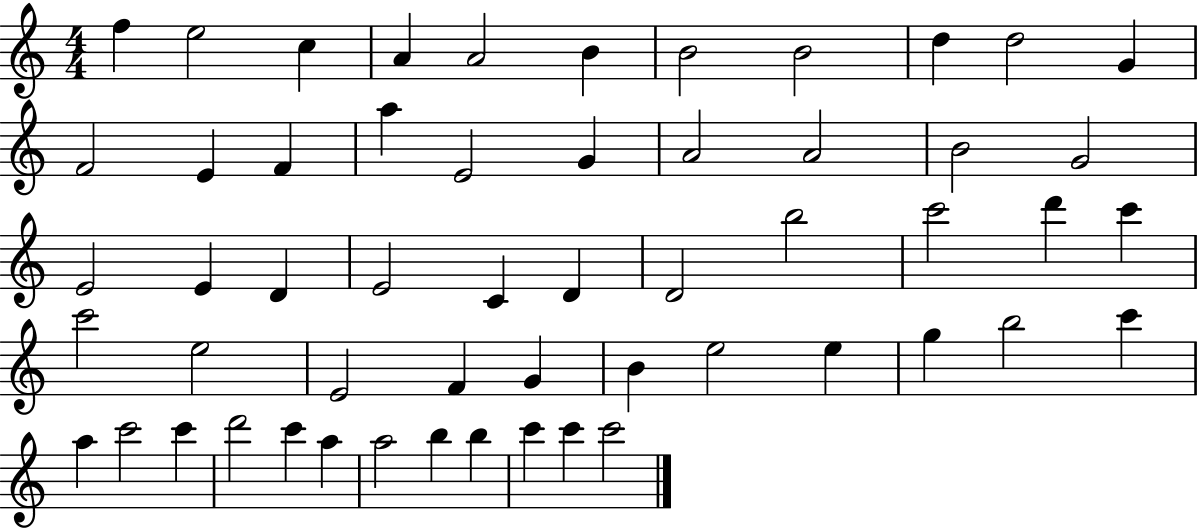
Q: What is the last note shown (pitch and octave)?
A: C6